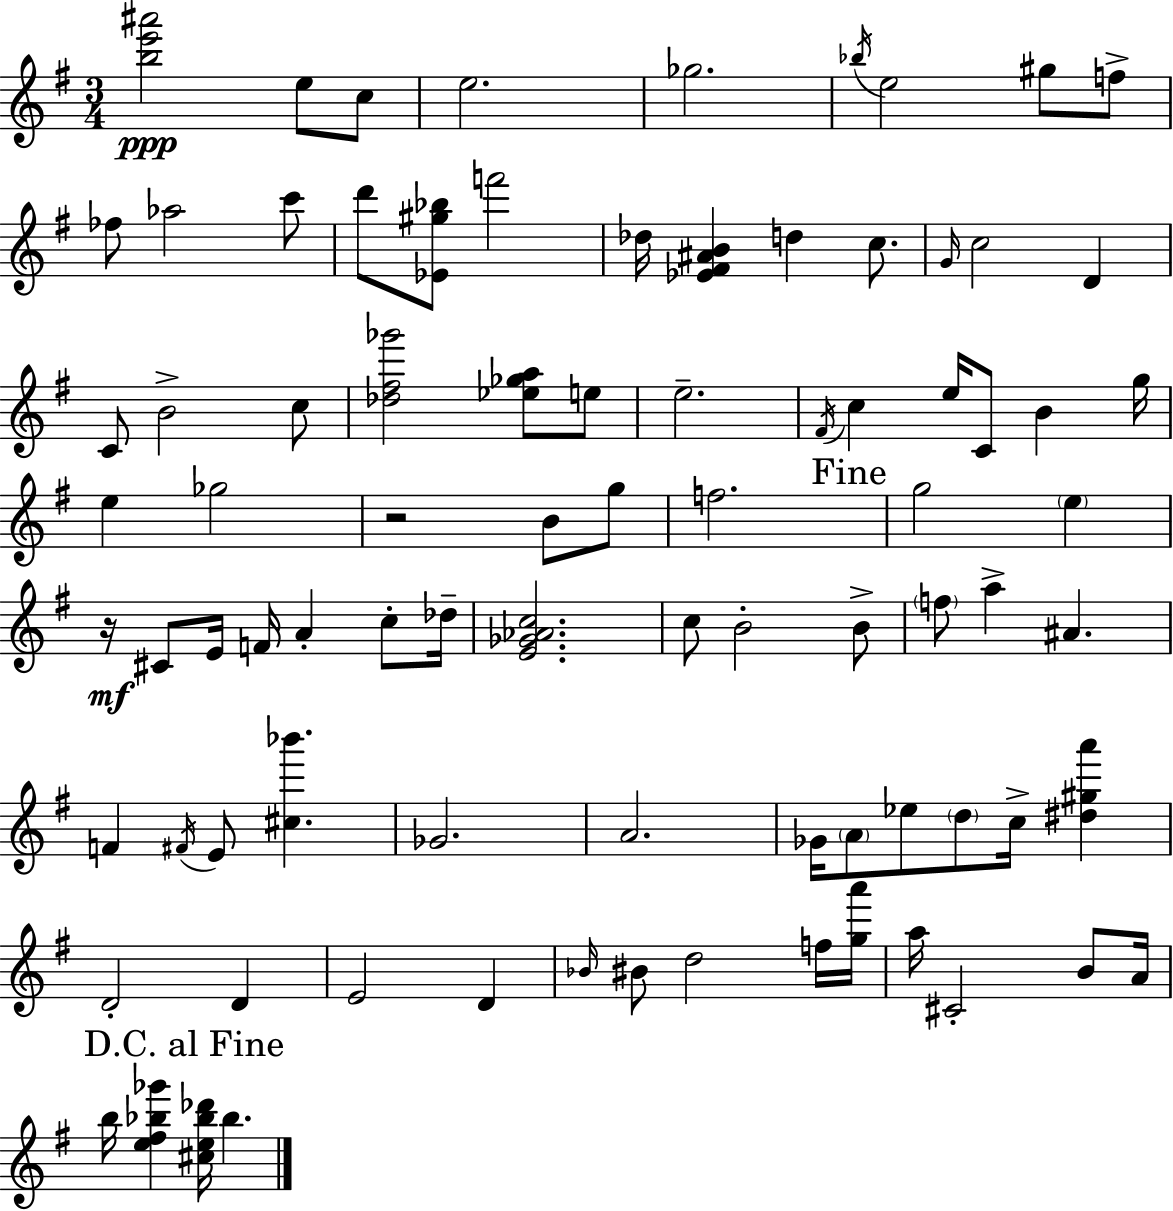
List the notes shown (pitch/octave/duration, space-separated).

[B5,E6,A#6]/h E5/e C5/e E5/h. Gb5/h. {Bb5/s} E5/h G#5/e F5/e Fb5/e Ab5/h C6/e D6/e [Eb4,G#5,Bb5]/e F6/h Db5/s [Eb4,F#4,A#4,B4]/q D5/q C5/e. {G4/s} C5/h D4/q C4/e B4/h C5/e [Db5,F#5,Gb6]/h [Eb5,Gb5,A5]/e E5/e E5/h. {F#4/s} C5/q E5/s C4/e B4/q G5/s E5/q Gb5/h R/h B4/e G5/e F5/h. G5/h E5/q R/s C#4/e E4/s F4/s A4/q C5/e Db5/s [E4,Gb4,Ab4,C5]/h. C5/e B4/h B4/e F5/e A5/q A#4/q. F4/q {F#4/s} E4/e [C#5,Bb6]/q. Gb4/h. A4/h. Gb4/s A4/e Eb5/e D5/e C5/s [D#5,G#5,A6]/q D4/h D4/q E4/h D4/q {Bb4/s} B#4/e D5/h F5/s [G5,A6]/s A5/s C#4/h B4/e A4/s B5/s [E5,F#5,Bb5,Gb6]/q [C#5,E5,Bb5,Db6]/s Bb5/q.